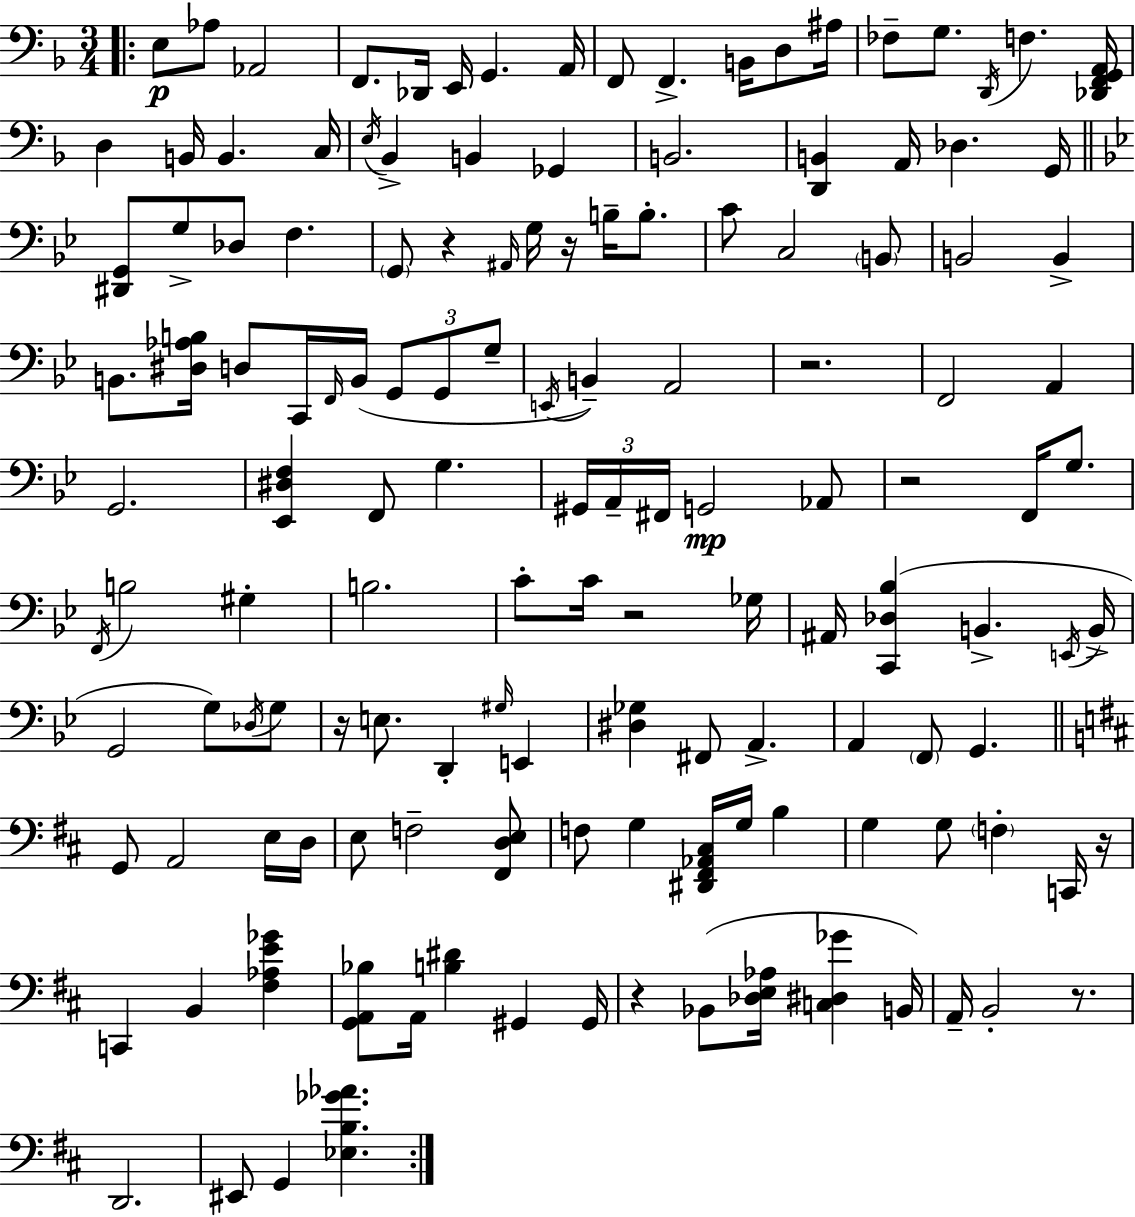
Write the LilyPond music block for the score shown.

{
  \clef bass
  \numericTimeSignature
  \time 3/4
  \key d \minor
  \repeat volta 2 { \bar ".|:" e8\p aes8 aes,2 | f,8. des,16 e,16 g,4. a,16 | f,8 f,4.-> b,16 d8 ais16 | fes8-- g8. \acciaccatura { d,16 } f4. <des, f, g, a,>16 | \break d4 b,16 b,4. c16 | \acciaccatura { e16 } bes,4-> b,4 ges,4 | b,2. | <d, b,>4 a,16 des4. g,16 | \break \bar "||" \break \key g \minor <dis, g,>8 g8-> des8 f4. | \parenthesize g,8 r4 \grace { ais,16 } g16 r16 b16-- b8.-. | c'8 c2 \parenthesize b,8 | b,2 b,4-> | \break b,8. <dis aes b>16 d8 c,16 \grace { f,16 }( b,16 \tuplet 3/2 { g,8 g,8 g8-- } | \acciaccatura { e,16 }) b,4-- a,2 | r2. | f,2 a,4 | \break g,2. | <ees, dis f>4 f,8 g4. | \tuplet 3/2 { gis,16 a,16-- fis,16 } g,2\mp aes,8 | r2 f,16 g8. | \break \acciaccatura { f,16 } b2 gis4-. | b2. | c'8-. c'16 r2 ges16 | ais,16 <c, des bes>4( b,4.-> \acciaccatura { e,16 } b,16-> | \break g,2 g8) \acciaccatura { des16 } g8 | r16 e8. d,4-. \grace { gis16 } e,4 | <dis ges>4 fis,8 a,4.-> | a,4 \parenthesize f,8 g,4. | \break \bar "||" \break \key d \major g,8 a,2 e16 d16 | e8 f2-- <fis, d e>8 | f8 g4 <dis, fis, aes, cis>16 g16 b4 | g4 g8 \parenthesize f4-. c,16 r16 | \break c,4 b,4 <fis aes e' ges'>4 | <g, a, bes>8 a,16 <b dis'>4 gis,4 gis,16 | r4 bes,8( <des e aes>16 <c dis ges'>4 b,16) | a,16-- b,2-. r8. | \break d,2. | eis,8 g,4 <ees b ges' aes'>4. | }
}